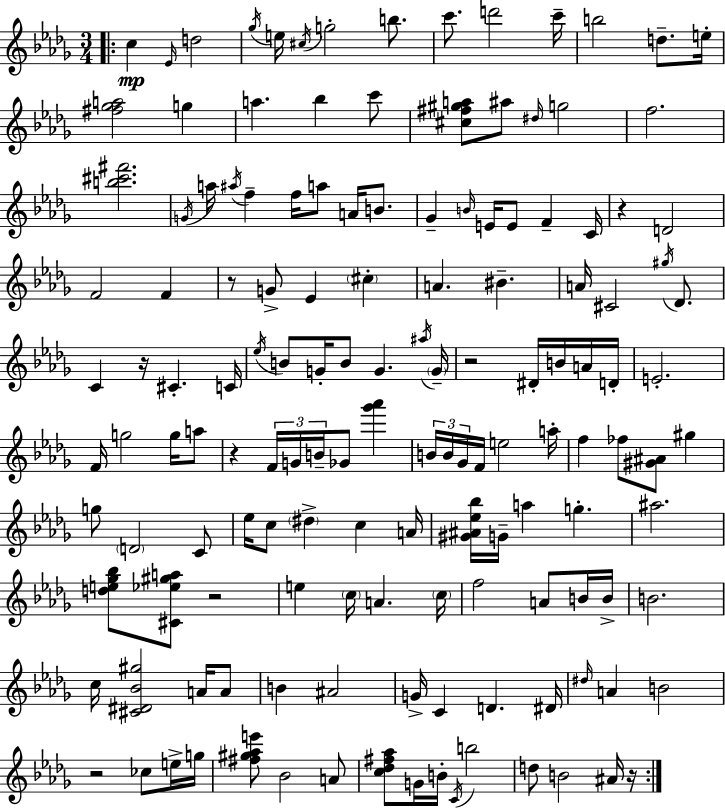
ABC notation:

X:1
T:
M:3/4
L:1/8
K:Bbm
|: !mp!c2 {E/2} =d4 | {/g/2} =e/2 {/^c/2} .=g4 =b3/2 | c'3/2 =d'4 !tenuto!c'/2 | =b4 !tenuto!=d3/2 .=e/2 |
[^fg=a]4 =g2 | =a3 b2 c' | [^c^f^g=a] ^a {^d/2} =g4 | f6 |
[=b^c'^f']6 | {/=G/2} =a/2 {/^a/2} !tenuto!f2 f/2 =a =A/2 =B3/2 | !tenuto!G2 {=B/2} =E/2 =E !tenuto!F2 C/2 | z2 =D4 |
F4 F2 | z !accent!=G E2 .^c2 | =A3 !tenuto!^B3 | =A/2 ^C4 {/^g/2} D3/2 |
C2 z/2 .^C3 =C/2 | {/e/2} =B .=G/2 =B =G3 {/^a/2} !tenuto!=G/2 | z4 .^D/2 =B/2 =A/2 .=D/2 | .=E6 |
F/2 =g4 =g/2 =a | z2 (3F/2 =G/2 !tenuto!=B/2 _G [_g'a']2 | (3=B/2 =B/2 G/2 F/2 =e4 .=a/2 | f2 _f [^G^A] ^g2 |
=g =D4 C | e/2 c !accent!^d2 c2 =A/2 | [^G^Aeb]/2 !tenuto!=G/2 =a2 .=g3 | ^a6 |
[=d=egb] [^C_e^g=a] z4 | =e2 c/2 =A3 c/2 | f4 =A =B/2 !accent!=B/2 | =B6 |
c/2 [^C^DB^g]4 =A/2 =A | =B2 ^A4 | !accent!=G/2 C2 =D3 ^D/2 | {^d/2} =A2 =B4 |
z4 _c !accent!=e/2 =g/2 | [^f^ga=e'] B4 =A | [cd^fa] =G/2 .=B/2 {/C/2} =b4 | =d =B4 ^A/2 z/2 :|